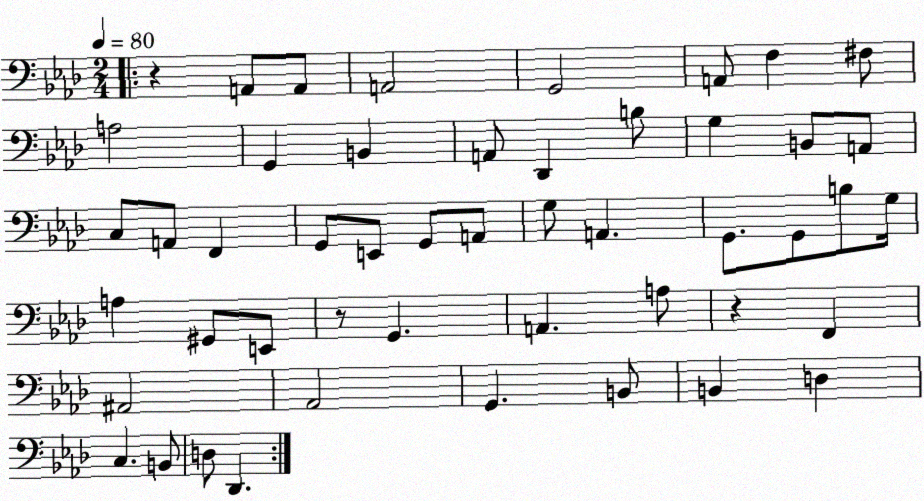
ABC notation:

X:1
T:
M:2/4
L:1/8
Q:1/4=80
K:Ab clef=bass
|: z2 =A,, =A,, | =A,,4 | G,,4 | =A,, F,2 ^F, |
=A,4 | G,,2 =B,,2 | =A,, D,,2 =B, | G,2 =B,, =A,, |
C, =A,, F,,2 | G,, =E,, G,, =A,, | G, =A,,3 | G,,3/2 G,, =B, G,/2 |
=A,2 ^G,, =E,, | z G,,3 | =A,,3 =A, | z2 F,,2 |
^A,,4 | A,,4 | G,,3 =B,, | =B,,2 =D,2 |
C,3 =B,, | =D, _D,,3 :|